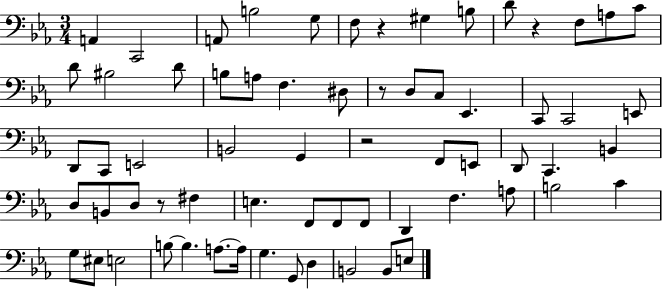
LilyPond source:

{
  \clef bass
  \numericTimeSignature
  \time 3/4
  \key ees \major
  a,4 c,2 | a,8 b2 g8 | f8 r4 gis4 b8 | d'8 r4 f8 a8 c'8 | \break d'8 bis2 d'8 | b8 a8 f4. dis8 | r8 d8 c8 ees,4. | c,8 c,2 e,8 | \break d,8 c,8 e,2 | b,2 g,4 | r2 f,8 e,8 | d,8 c,4. b,4 | \break d8 b,8 d8 r8 fis4 | e4. f,8 f,8 f,8 | d,4 f4. a8 | b2 c'4 | \break g8 eis8 e2 | b8~ b4. a8.~ a16 | g4. g,8 d4 | b,2 b,8 e8 | \break \bar "|."
}